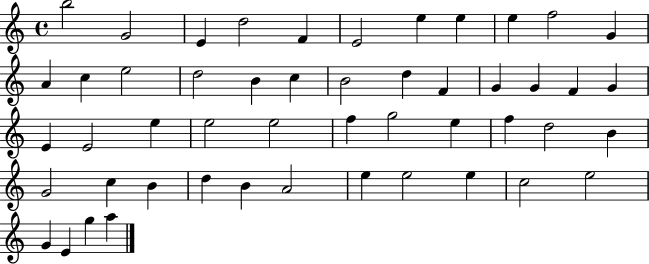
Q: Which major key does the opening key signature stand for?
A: C major